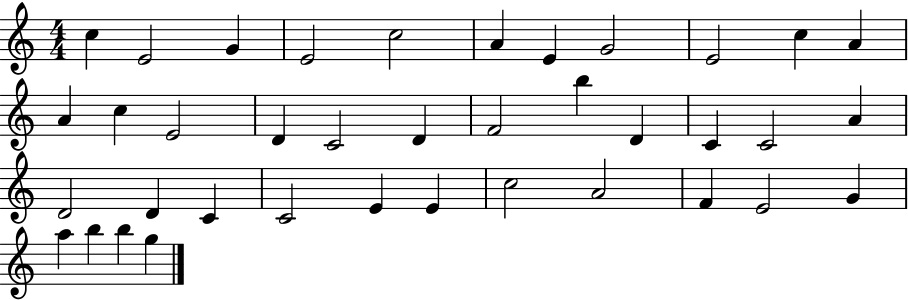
{
  \clef treble
  \numericTimeSignature
  \time 4/4
  \key c \major
  c''4 e'2 g'4 | e'2 c''2 | a'4 e'4 g'2 | e'2 c''4 a'4 | \break a'4 c''4 e'2 | d'4 c'2 d'4 | f'2 b''4 d'4 | c'4 c'2 a'4 | \break d'2 d'4 c'4 | c'2 e'4 e'4 | c''2 a'2 | f'4 e'2 g'4 | \break a''4 b''4 b''4 g''4 | \bar "|."
}